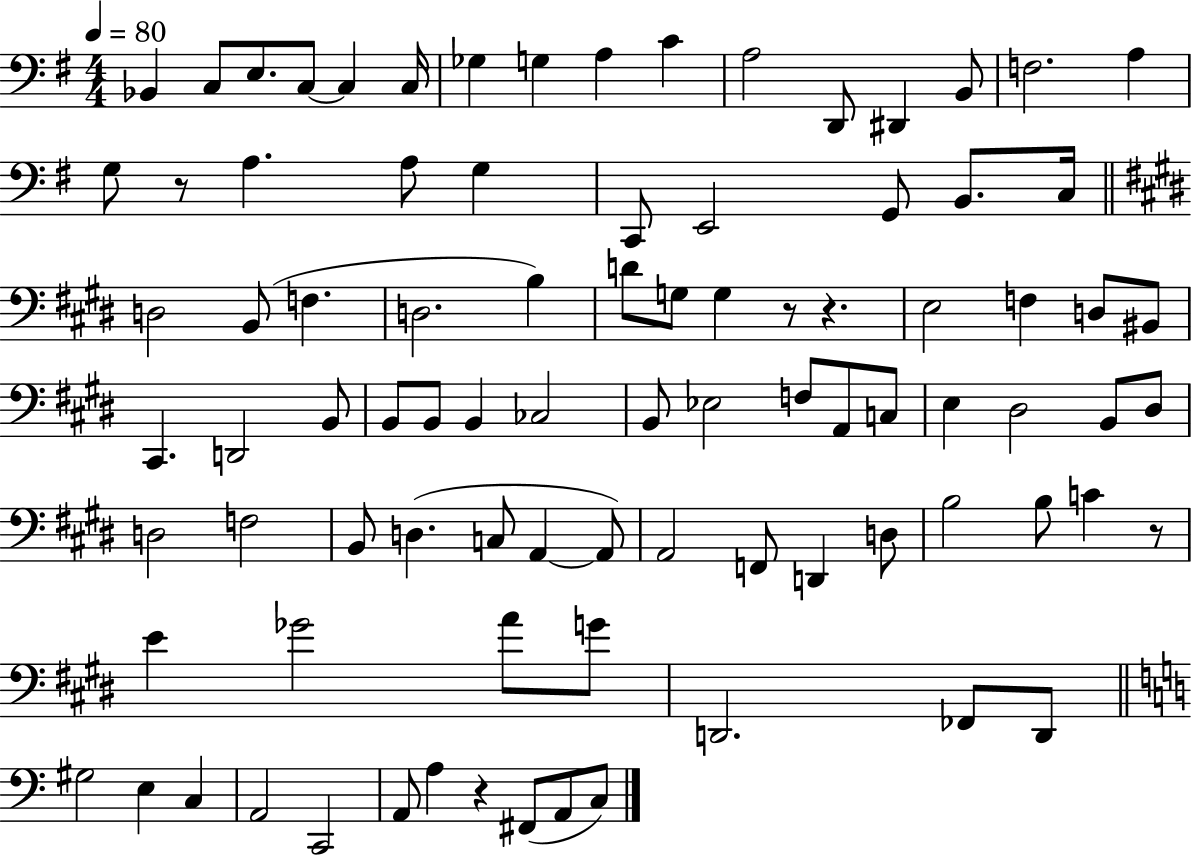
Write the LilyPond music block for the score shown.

{
  \clef bass
  \numericTimeSignature
  \time 4/4
  \key g \major
  \tempo 4 = 80
  bes,4 c8 e8. c8~ c4 c16 | ges4 g4 a4 c'4 | a2 d,8 dis,4 b,8 | f2. a4 | \break g8 r8 a4. a8 g4 | c,8 e,2 g,8 b,8. c16 | \bar "||" \break \key e \major d2 b,8( f4. | d2. b4) | d'8 g8 g4 r8 r4. | e2 f4 d8 bis,8 | \break cis,4. d,2 b,8 | b,8 b,8 b,4 ces2 | b,8 ees2 f8 a,8 c8 | e4 dis2 b,8 dis8 | \break d2 f2 | b,8 d4.( c8 a,4~ a,8) | a,2 f,8 d,4 d8 | b2 b8 c'4 r8 | \break e'4 ges'2 a'8 g'8 | d,2. fes,8 d,8 | \bar "||" \break \key c \major gis2 e4 c4 | a,2 c,2 | a,8 a4 r4 fis,8( a,8 c8) | \bar "|."
}